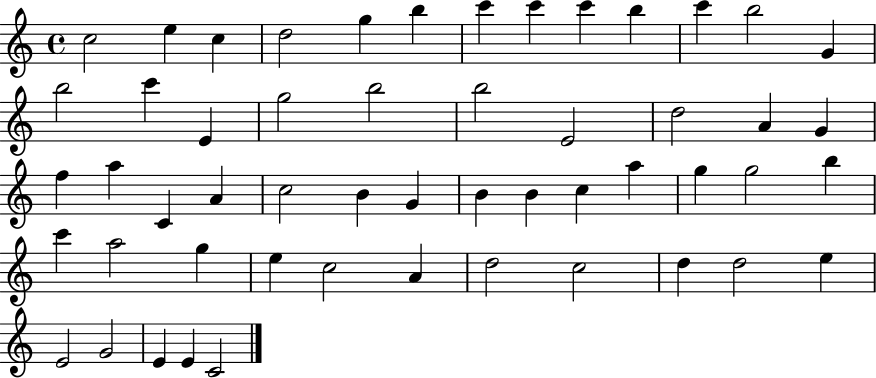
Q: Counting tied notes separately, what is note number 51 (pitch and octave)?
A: E4